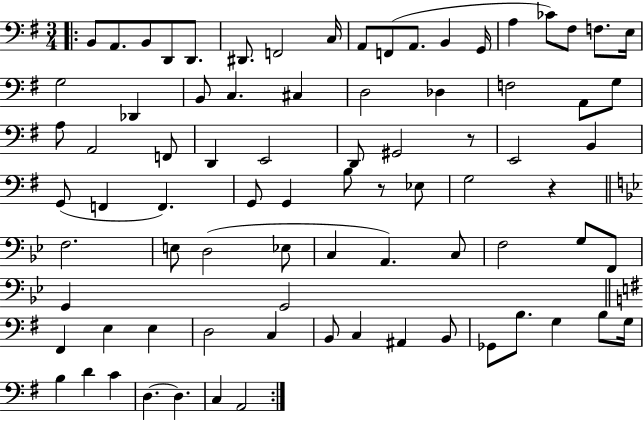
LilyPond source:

{
  \clef bass
  \numericTimeSignature
  \time 3/4
  \key g \major
  \repeat volta 2 { \bar ".|:" b,8 a,8. b,8 d,8 d,8. | dis,8. f,2 c16 | a,8 f,8( a,8. b,4 g,16 | a4 ces'8) fis8 f8. e16 | \break g2 des,4 | b,8 c4. cis4 | d2 des4 | f2 a,8 g8 | \break a8 a,2 f,8 | d,4 e,2 | d,8 gis,2 r8 | e,2 b,4 | \break g,8( f,4 f,4.) | g,8 g,4 b8 r8 ees8 | g2 r4 | \bar "||" \break \key bes \major f2. | e8 d2( ees8 | c4 a,4.) c8 | f2 g8 f,8 | \break g,4 g,2 | \bar "||" \break \key g \major fis,4 e4 e4 | d2 c4 | b,8 c4 ais,4 b,8 | ges,8 b8. g4 b8 g16 | \break b4 d'4 c'4 | d4.~ d4. | c4 a,2 | }
}